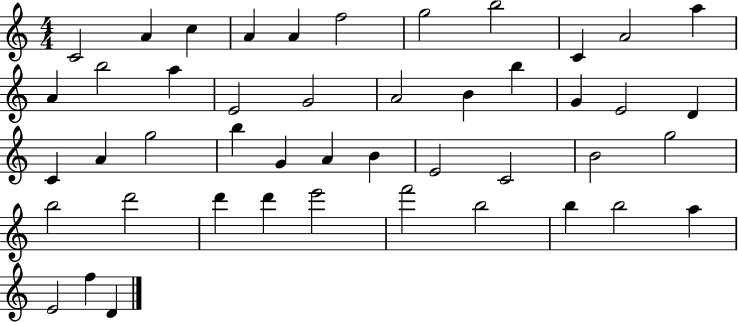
{
  \clef treble
  \numericTimeSignature
  \time 4/4
  \key c \major
  c'2 a'4 c''4 | a'4 a'4 f''2 | g''2 b''2 | c'4 a'2 a''4 | \break a'4 b''2 a''4 | e'2 g'2 | a'2 b'4 b''4 | g'4 e'2 d'4 | \break c'4 a'4 g''2 | b''4 g'4 a'4 b'4 | e'2 c'2 | b'2 g''2 | \break b''2 d'''2 | d'''4 d'''4 e'''2 | f'''2 b''2 | b''4 b''2 a''4 | \break e'2 f''4 d'4 | \bar "|."
}